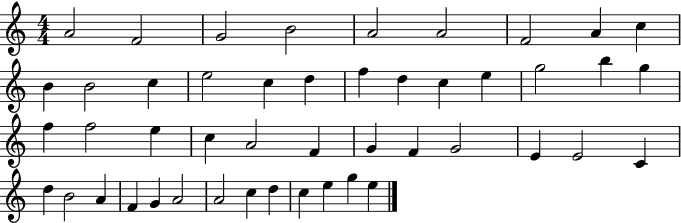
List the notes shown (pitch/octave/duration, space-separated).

A4/h F4/h G4/h B4/h A4/h A4/h F4/h A4/q C5/q B4/q B4/h C5/q E5/h C5/q D5/q F5/q D5/q C5/q E5/q G5/h B5/q G5/q F5/q F5/h E5/q C5/q A4/h F4/q G4/q F4/q G4/h E4/q E4/h C4/q D5/q B4/h A4/q F4/q G4/q A4/h A4/h C5/q D5/q C5/q E5/q G5/q E5/q